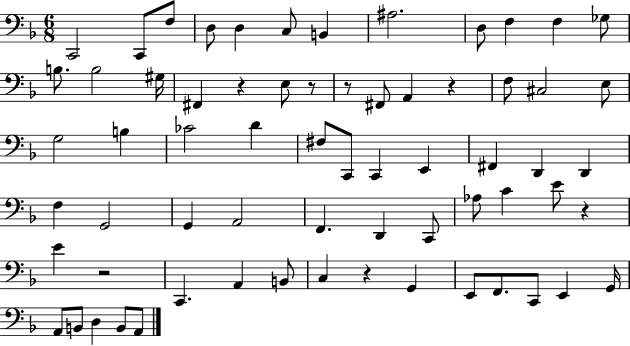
C2/h C2/e F3/e D3/e D3/q C3/e B2/q A#3/h. D3/e F3/q F3/q Gb3/e B3/e. B3/h G#3/s F#2/q R/q E3/e R/e R/e F#2/e A2/q R/q F3/e C#3/h E3/e G3/h B3/q Cb4/h D4/q F#3/e C2/e C2/q E2/q F#2/q D2/q D2/q F3/q G2/h G2/q A2/h F2/q. D2/q C2/e Ab3/e C4/q E4/e R/q E4/q R/h C2/q. A2/q B2/e C3/q R/q G2/q E2/e F2/e. C2/e E2/q G2/s A2/e B2/e D3/q B2/e A2/e